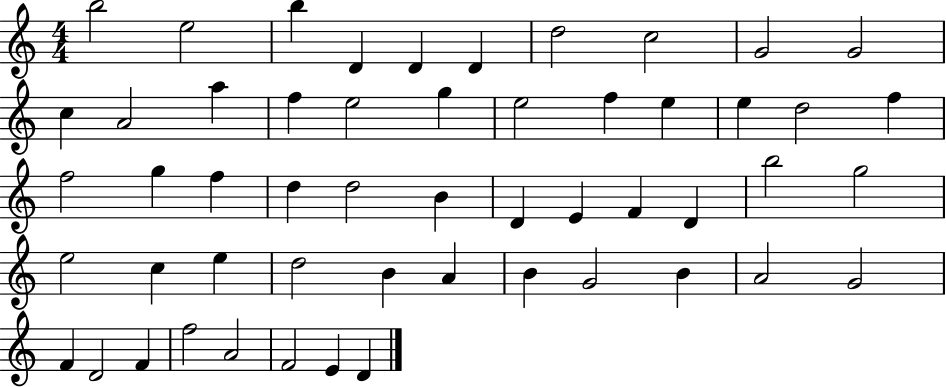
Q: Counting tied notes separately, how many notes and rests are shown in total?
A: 53